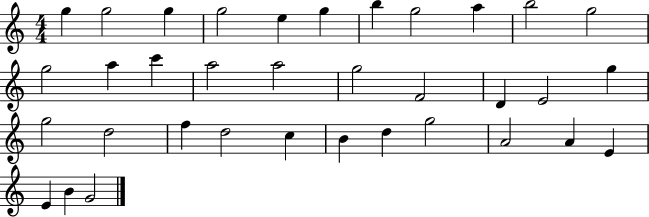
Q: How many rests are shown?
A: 0